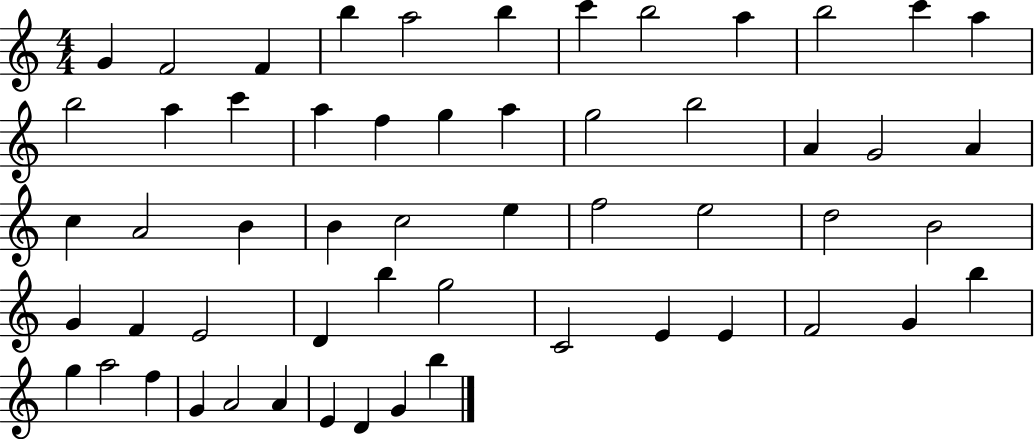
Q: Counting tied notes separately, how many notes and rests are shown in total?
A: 56